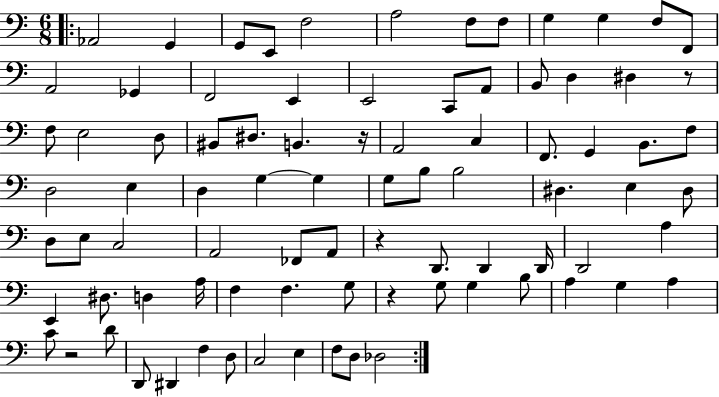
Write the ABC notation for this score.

X:1
T:
M:6/8
L:1/8
K:C clef=bass
|: _A,,4 G,,2 | G,, E,, F,4 | A,4 F, F, | G,2 G,2 F, F,, |
A,,4 _G,,2 | F,,4 E,,2 | E,,4 C,, A,, | B,, D,2 ^D,2 z |
F, E,4 D, | ^B,, ^D,3/2 =B,,3 z/2 | A,,4 C,2 | F,,3/2 G,,2 B,,3/2 F, |
D,4 E,2 | D,2 G,2- G,2 | G, B, B,4 | ^D,3 E,2 ^D, |
D, E, C,4 | A,,4 _F,, A,, | z2 D,,3/2 D,,2 D,,/2 | D,,4 A,2 |
E,,2 ^D,3/2 =D,2 A,/2 | F,2 F,3 G, | z2 G, G,2 B, | A,2 G,2 A,2 |
C z4 D | D,, ^D,,2 F,2 =D, | C,4 E,2 | F, D, _D,4 :|